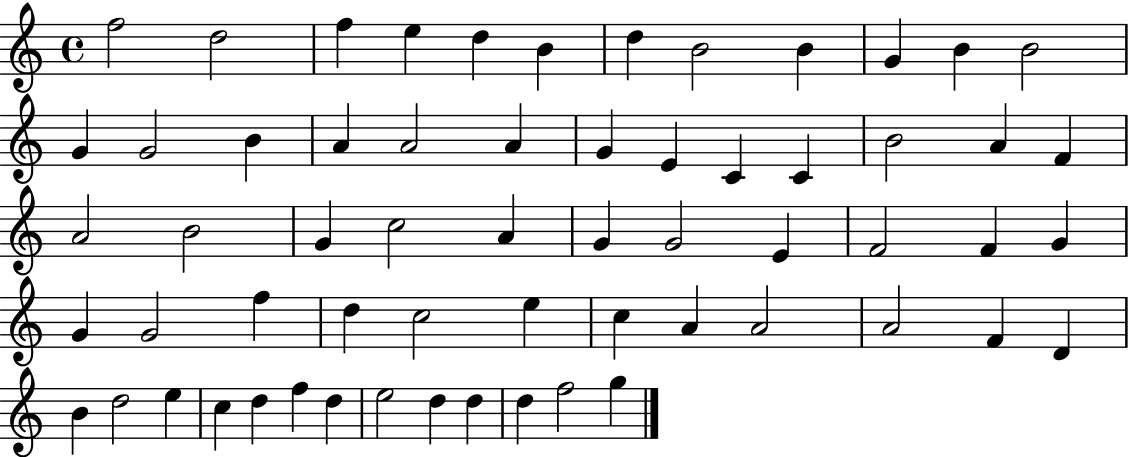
F5/h D5/h F5/q E5/q D5/q B4/q D5/q B4/h B4/q G4/q B4/q B4/h G4/q G4/h B4/q A4/q A4/h A4/q G4/q E4/q C4/q C4/q B4/h A4/q F4/q A4/h B4/h G4/q C5/h A4/q G4/q G4/h E4/q F4/h F4/q G4/q G4/q G4/h F5/q D5/q C5/h E5/q C5/q A4/q A4/h A4/h F4/q D4/q B4/q D5/h E5/q C5/q D5/q F5/q D5/q E5/h D5/q D5/q D5/q F5/h G5/q